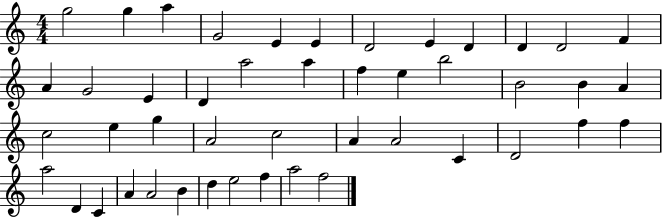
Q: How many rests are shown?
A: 0